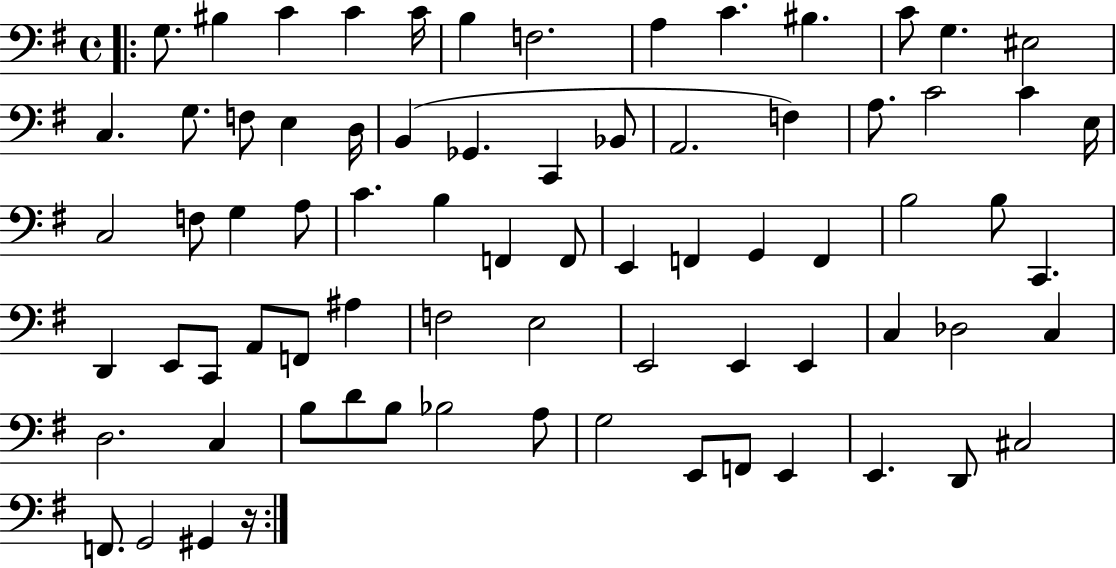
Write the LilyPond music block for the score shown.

{
  \clef bass
  \time 4/4
  \defaultTimeSignature
  \key g \major
  \repeat volta 2 { \bar ".|:" g8. bis4 c'4 c'4 c'16 | b4 f2. | a4 c'4. bis4. | c'8 g4. eis2 | \break c4. g8. f8 e4 d16 | b,4( ges,4. c,4 bes,8 | a,2. f4) | a8. c'2 c'4 e16 | \break c2 f8 g4 a8 | c'4. b4 f,4 f,8 | e,4 f,4 g,4 f,4 | b2 b8 c,4. | \break d,4 e,8 c,8 a,8 f,8 ais4 | f2 e2 | e,2 e,4 e,4 | c4 des2 c4 | \break d2. c4 | b8 d'8 b8 bes2 a8 | g2 e,8 f,8 e,4 | e,4. d,8 cis2 | \break f,8. g,2 gis,4 r16 | }
}